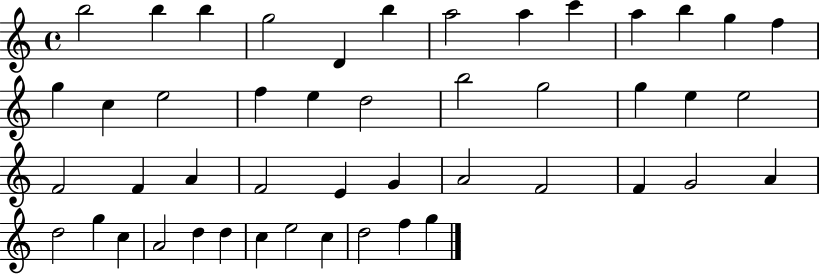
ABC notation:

X:1
T:
M:C
L:1/8
K:C
b4 b2 b2 | g4 D2 b2 | a4 a2 c'2 | a2 b2 g2 f2 |
g2 c2 e4 | f2 e2 d4 | b4 g4 | g2 e2 e4 |
F4 F2 A2 | F4 E2 G2 | A4 F4 | F2 G4 A2 |
d4 g2 c2 | A4 d2 d2 | c2 e4 c2 | d4 f2 g2 |]